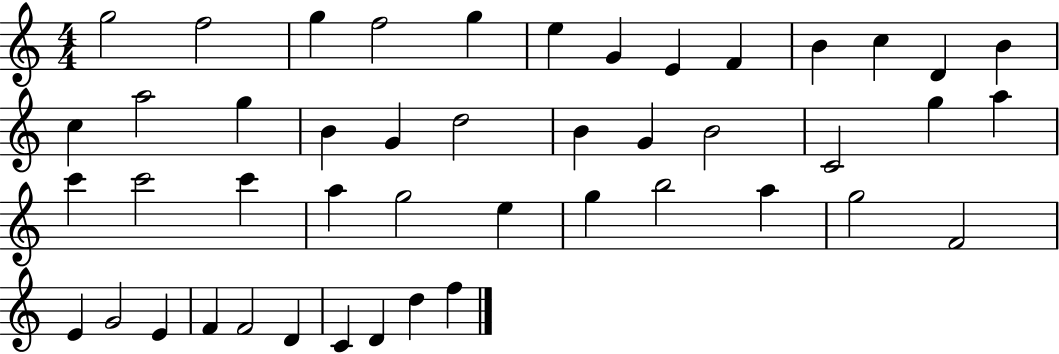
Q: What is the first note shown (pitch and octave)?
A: G5